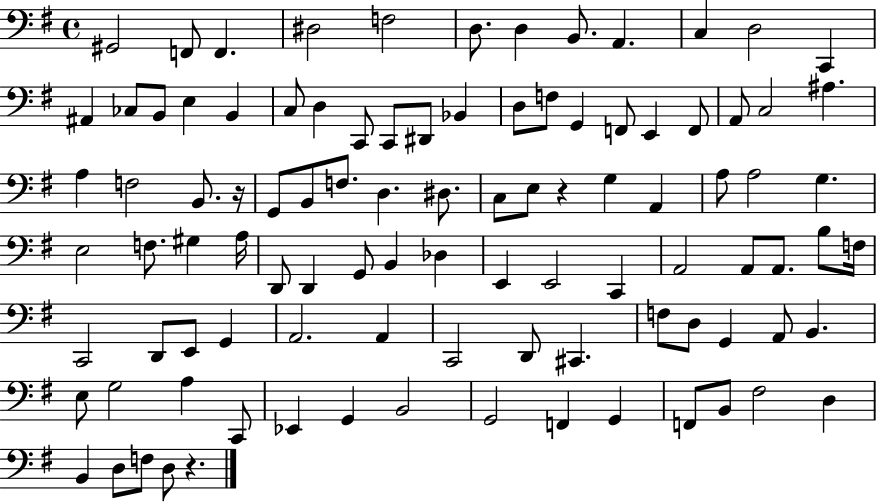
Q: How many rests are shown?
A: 3